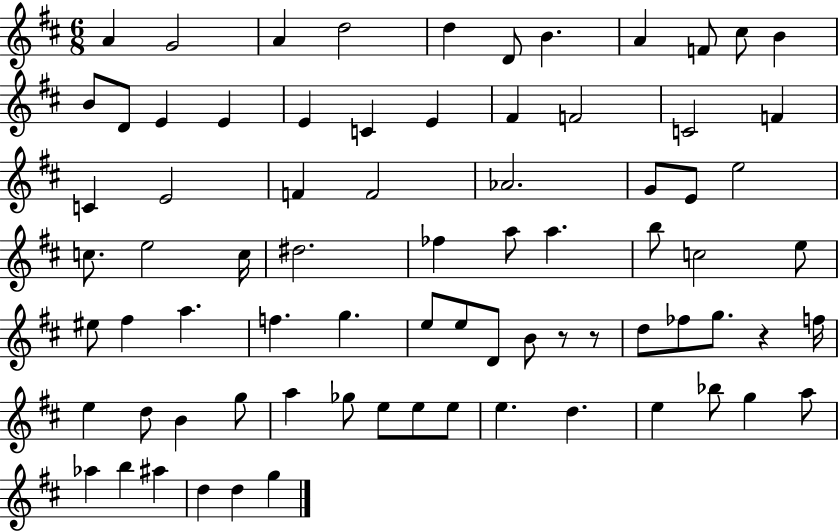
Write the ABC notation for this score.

X:1
T:
M:6/8
L:1/8
K:D
A2 G4 | A2 d4 | d2 D B3 | A2 =F c B2 |
B D E2 E2 | E2 =C2 E2 | F2 =F4 | =C4 =F2 |
=C2 E4 | =F2 =F4 | _A6 | G E e4 |
=c3/2 e4 =c/2 | ^d6 | _f2 a a3 | b =c4 e |
^e f2 a3 | =f3 g3 | e e D B z z | d _f g3/2 z2 =f/2 |
e2 d B2 g | a2 _g e e e | e3 d3 | e2 _b g2 a |
_a2 b2 ^a2 | d2 d2 g2 |]